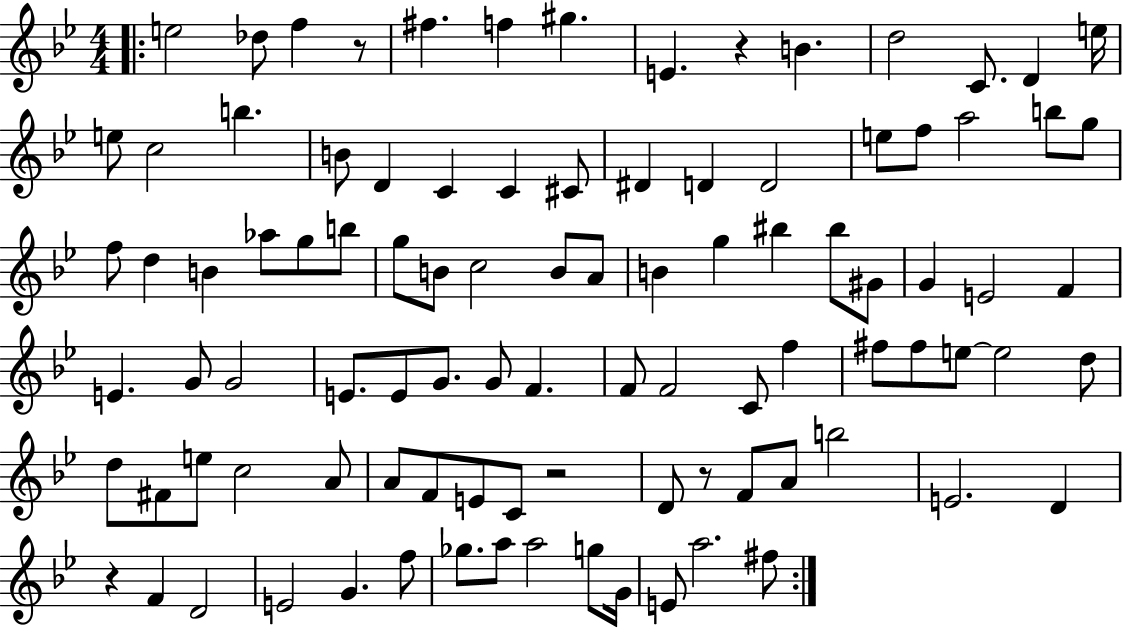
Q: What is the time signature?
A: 4/4